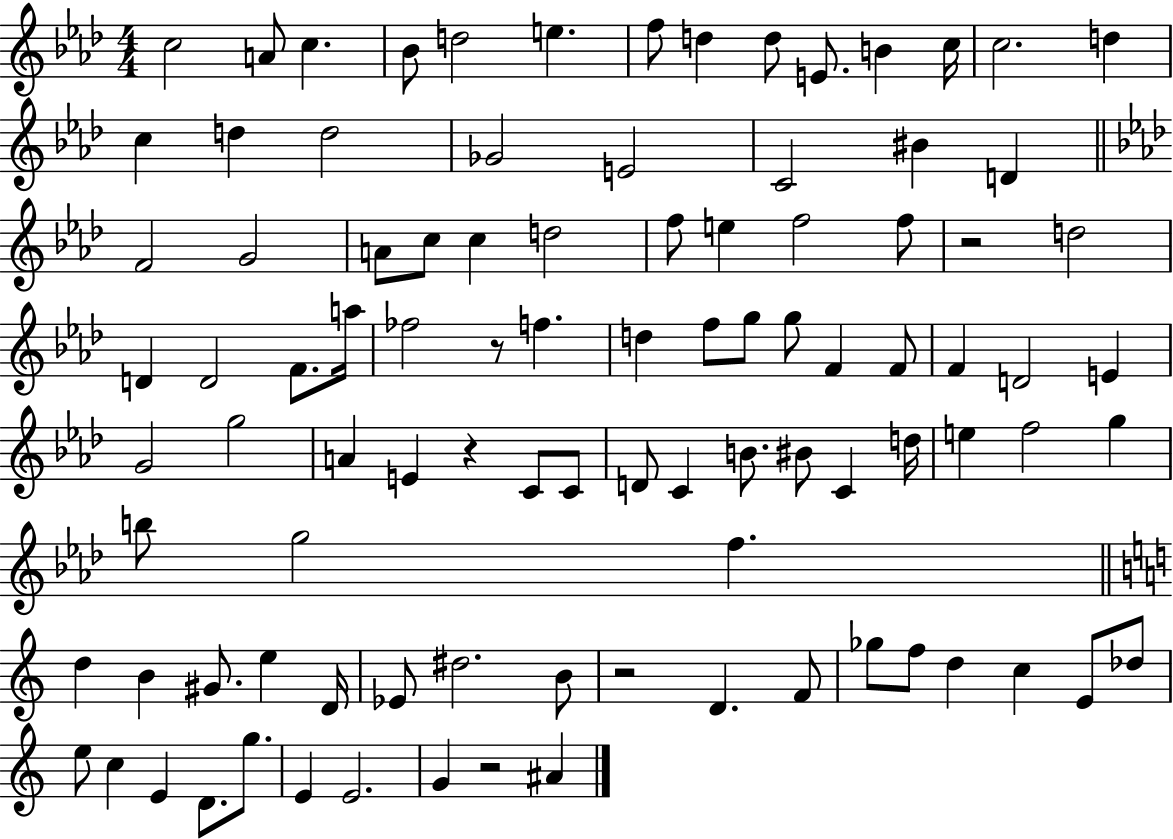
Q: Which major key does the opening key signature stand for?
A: Ab major